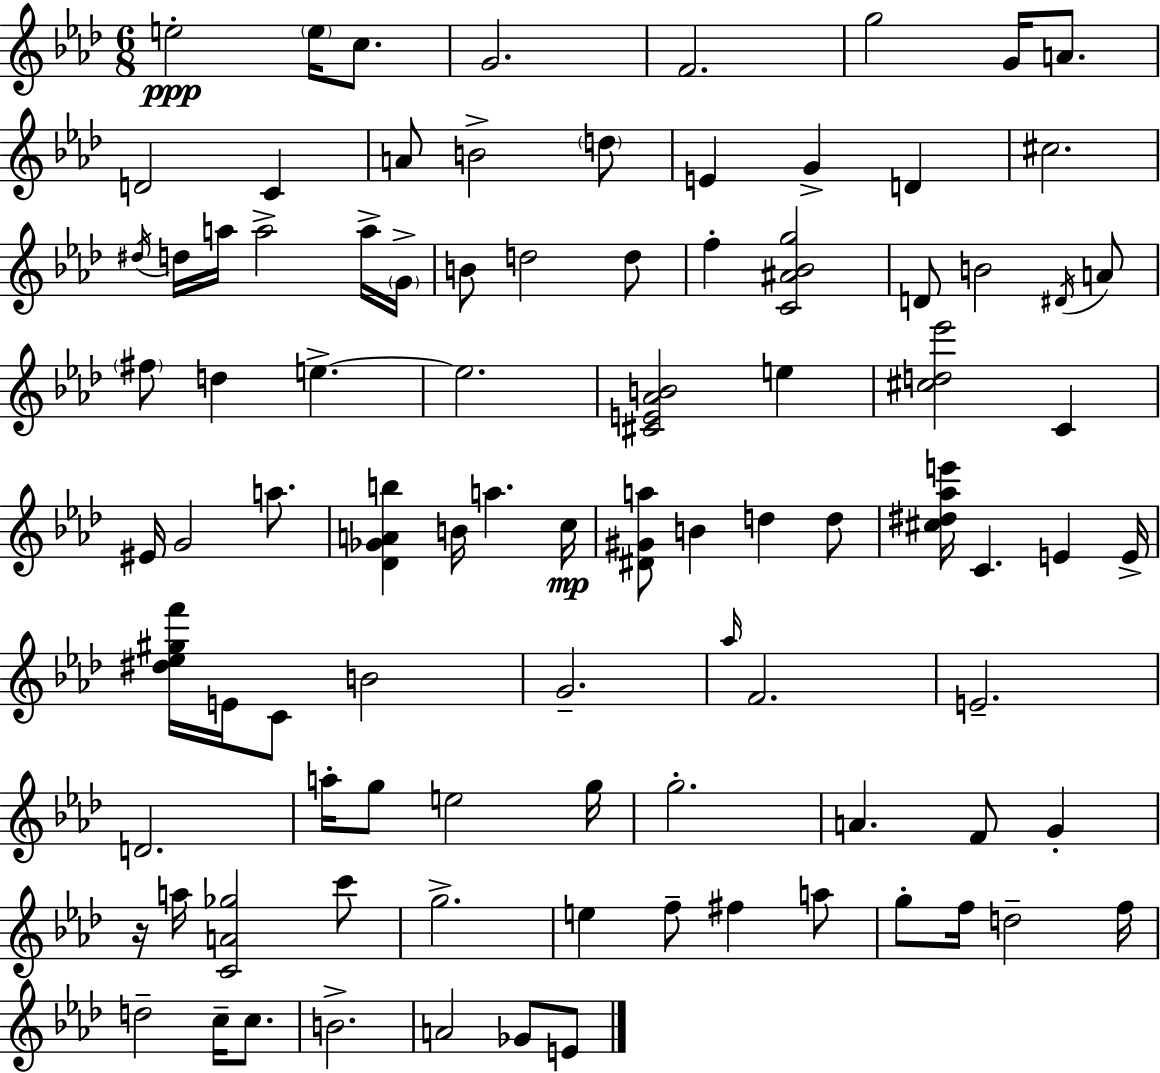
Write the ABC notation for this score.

X:1
T:
M:6/8
L:1/8
K:Ab
!ppp!.=e4 =e/2 c3/2 | G6 | F6 | g4 G/2 =A3/2 |
=D4 C2 | =A !accent!=B4 =d | =E2 !accent!G2 =D2 | ^c6 |
{/^d/2} =d/2 =a/2 !accent!=a4 !accent!=a/2 !accent!G/2 | =B =d4 =d | .f2 [C^ABg]4 | =D =B4 {/^D/2} =A |
^f =d2 !accent!=e3- | =e6 | [^C=EA=B]4 =e2 | [^c=de']4 =C2 |
^E/2 G4 =a3/2 | [D_G=A=b]2 =B/2 =a3 !mp!c/2 | [^D^G=a] =B2 =d2 =d | [^c^da=e']/2 =C3 =E2 !accent!=E/2 |
[^de^gf']/2 =E/2 C =B4 | !tenuto!G6 | {a/2} F6 | !tenuto!=E6 |
=D6 | .=a/2 g =e4 g/2 | .g6 | =A3 F .G2 |
z/2 =a/2 [C=A_g]4 c' | !accent!g6 | =e2 !tenuto!f ^f2 =a | .g f/2 !tenuto!=d4 f/2 |
!tenuto!=d4 !tenuto!c/2 c3/2 | !accent!=B6 | =A4 _G =E |]